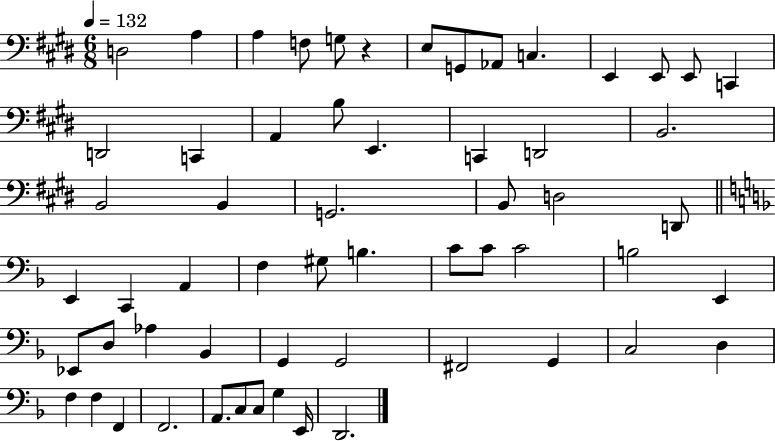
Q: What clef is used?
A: bass